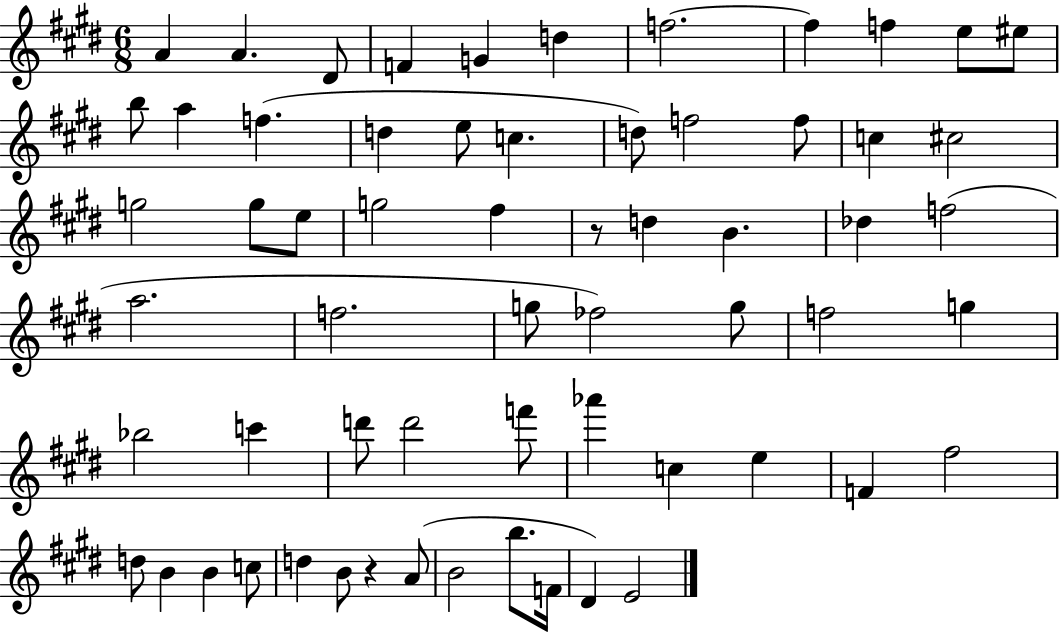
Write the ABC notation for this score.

X:1
T:
M:6/8
L:1/8
K:E
A2 A3 D | =F2 =G2 =d2 | =f6- | =f2 =f2 e ^e |
b a2 (=f3 | =d2 e =c3 | =d) =f4 =f | =c2 ^c4 |
=g4 =g e | =g4 f2 | z =d2 B3 | _d2 (=f4 |
a6 | =f6 | =g _f4) =g | =f4 =g2 |
_b4 =c'2 | =d' =d'4 =f' | _a'2 =c2 e2 | =F2 ^f4 |
=d B2 B2 =c | =d2 B z2 (A | B4 b3/2 =F/2 | D2) E4 |]